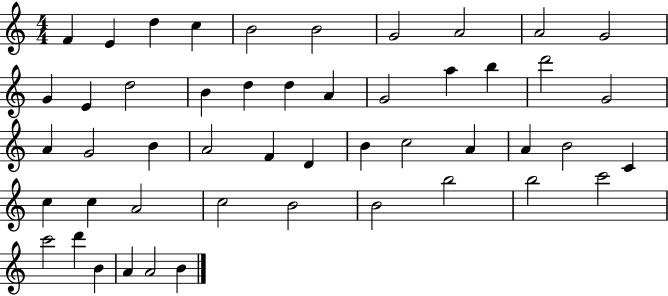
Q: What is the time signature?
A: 4/4